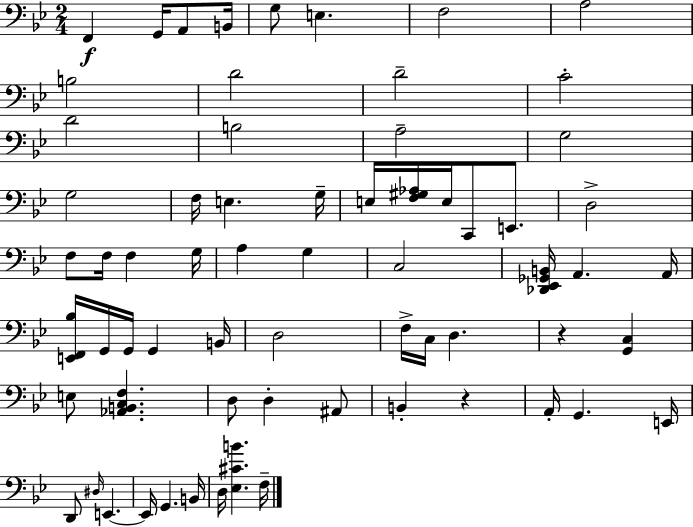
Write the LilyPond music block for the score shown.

{
  \clef bass
  \numericTimeSignature
  \time 2/4
  \key g \minor
  f,4\f g,16 a,8 b,16 | g8 e4. | f2 | a2 | \break b2 | d'2 | d'2-- | c'2-. | \break d'2 | b2 | a2-- | g2 | \break g2 | f16 e4. g16-- | e16 <f gis aes>16 e16 c,8 e,8. | d2-> | \break f8 f16 f4 g16 | a4 g4 | c2 | <des, ees, ges, b,>16 a,4. a,16 | \break <e, f, bes>16 g,16 g,16 g,4 b,16 | d2 | f16-> c16 d4. | r4 <g, c>4 | \break e8 <aes, b, c f>4. | d8 d4-. ais,8 | b,4-. r4 | a,16-. g,4. e,16 | \break d,8 \grace { dis16 } e,4.~ | e,16 g,4. b,16 | d16 <ees cis' b'>4. f16-- | \bar "|."
}